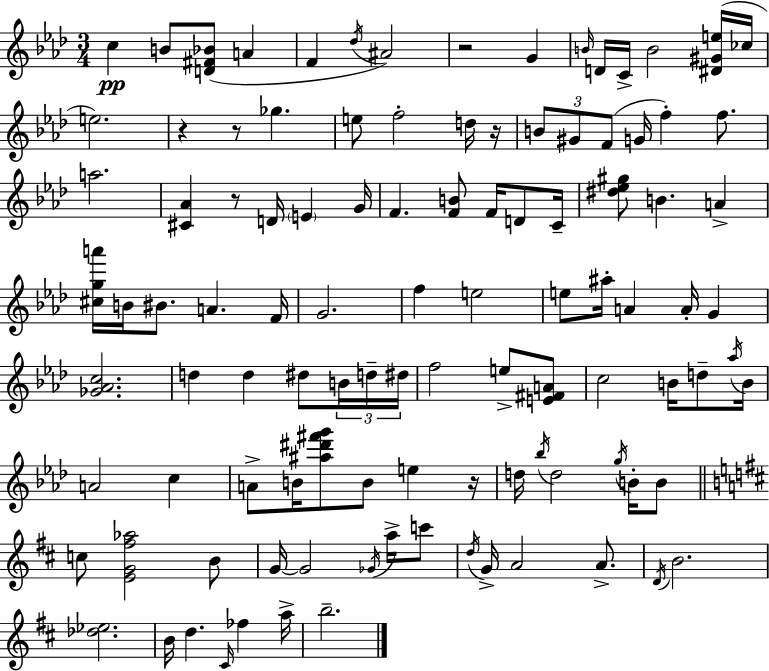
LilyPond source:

{
  \clef treble
  \numericTimeSignature
  \time 3/4
  \key f \minor
  c''4\pp b'8 <d' fis' bes'>8( a'4 | f'4 \acciaccatura { des''16 }) ais'2 | r2 g'4 | \grace { b'16 } d'16 c'16-> b'2 <dis' gis' e''>16( ces''16 | \break e''2.) | r4 r8 ges''4. | e''8 f''2-. d''16 r16 | \tuplet 3/2 { b'8 gis'8 f'8( } g'16 f''4-.) f''8. | \break a''2. | <cis' aes'>4 r8 d'16 \parenthesize e'4 g'16 | f'4. <f' b'>8 f'16 d'8 c'16-- | <dis'' ees'' gis''>8 b'4. a'4-> | \break <cis'' g'' a'''>16 b'16 bis'8. a'4. f'16 | g'2. | f''4 e''2 | e''8 ais''16-. a'4 a'16-. g'4 | \break <ges' aes' c''>2. | d''4 d''4 dis''8 \tuplet 3/2 { b'16 d''16-- dis''16 } | f''2 e''8-> <e' fis' a'>8 | c''2 b'16 d''8-- \acciaccatura { aes''16 } b'16 | \break a'2 c''4 | a'8-> b'16 <ais'' dis''' fis''' g'''>8 b'8 e''4 r16 | d''16 \acciaccatura { bes''16 } d''2 \acciaccatura { g''16 } b'16-. b'8 | \bar "||" \break \key d \major c''8 <e' g' fis'' aes''>2 b'8 | g'16~ g'2 \acciaccatura { ges'16 } a''16-> c'''8 | \acciaccatura { d''16 } g'16-> a'2 a'8.-> | \acciaccatura { d'16 } b'2. | \break <des'' ees''>2. | b'16 d''4. \grace { cis'16 } fes''4 a''16-> | b''2.-- | \bar "|."
}